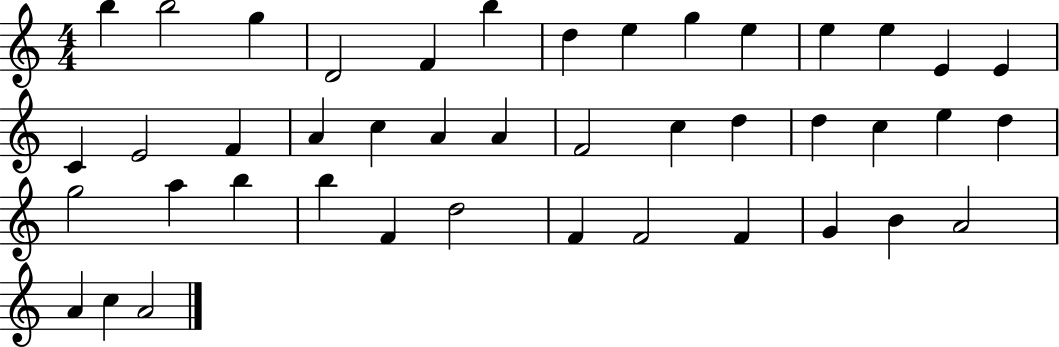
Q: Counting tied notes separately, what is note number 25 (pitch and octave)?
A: D5